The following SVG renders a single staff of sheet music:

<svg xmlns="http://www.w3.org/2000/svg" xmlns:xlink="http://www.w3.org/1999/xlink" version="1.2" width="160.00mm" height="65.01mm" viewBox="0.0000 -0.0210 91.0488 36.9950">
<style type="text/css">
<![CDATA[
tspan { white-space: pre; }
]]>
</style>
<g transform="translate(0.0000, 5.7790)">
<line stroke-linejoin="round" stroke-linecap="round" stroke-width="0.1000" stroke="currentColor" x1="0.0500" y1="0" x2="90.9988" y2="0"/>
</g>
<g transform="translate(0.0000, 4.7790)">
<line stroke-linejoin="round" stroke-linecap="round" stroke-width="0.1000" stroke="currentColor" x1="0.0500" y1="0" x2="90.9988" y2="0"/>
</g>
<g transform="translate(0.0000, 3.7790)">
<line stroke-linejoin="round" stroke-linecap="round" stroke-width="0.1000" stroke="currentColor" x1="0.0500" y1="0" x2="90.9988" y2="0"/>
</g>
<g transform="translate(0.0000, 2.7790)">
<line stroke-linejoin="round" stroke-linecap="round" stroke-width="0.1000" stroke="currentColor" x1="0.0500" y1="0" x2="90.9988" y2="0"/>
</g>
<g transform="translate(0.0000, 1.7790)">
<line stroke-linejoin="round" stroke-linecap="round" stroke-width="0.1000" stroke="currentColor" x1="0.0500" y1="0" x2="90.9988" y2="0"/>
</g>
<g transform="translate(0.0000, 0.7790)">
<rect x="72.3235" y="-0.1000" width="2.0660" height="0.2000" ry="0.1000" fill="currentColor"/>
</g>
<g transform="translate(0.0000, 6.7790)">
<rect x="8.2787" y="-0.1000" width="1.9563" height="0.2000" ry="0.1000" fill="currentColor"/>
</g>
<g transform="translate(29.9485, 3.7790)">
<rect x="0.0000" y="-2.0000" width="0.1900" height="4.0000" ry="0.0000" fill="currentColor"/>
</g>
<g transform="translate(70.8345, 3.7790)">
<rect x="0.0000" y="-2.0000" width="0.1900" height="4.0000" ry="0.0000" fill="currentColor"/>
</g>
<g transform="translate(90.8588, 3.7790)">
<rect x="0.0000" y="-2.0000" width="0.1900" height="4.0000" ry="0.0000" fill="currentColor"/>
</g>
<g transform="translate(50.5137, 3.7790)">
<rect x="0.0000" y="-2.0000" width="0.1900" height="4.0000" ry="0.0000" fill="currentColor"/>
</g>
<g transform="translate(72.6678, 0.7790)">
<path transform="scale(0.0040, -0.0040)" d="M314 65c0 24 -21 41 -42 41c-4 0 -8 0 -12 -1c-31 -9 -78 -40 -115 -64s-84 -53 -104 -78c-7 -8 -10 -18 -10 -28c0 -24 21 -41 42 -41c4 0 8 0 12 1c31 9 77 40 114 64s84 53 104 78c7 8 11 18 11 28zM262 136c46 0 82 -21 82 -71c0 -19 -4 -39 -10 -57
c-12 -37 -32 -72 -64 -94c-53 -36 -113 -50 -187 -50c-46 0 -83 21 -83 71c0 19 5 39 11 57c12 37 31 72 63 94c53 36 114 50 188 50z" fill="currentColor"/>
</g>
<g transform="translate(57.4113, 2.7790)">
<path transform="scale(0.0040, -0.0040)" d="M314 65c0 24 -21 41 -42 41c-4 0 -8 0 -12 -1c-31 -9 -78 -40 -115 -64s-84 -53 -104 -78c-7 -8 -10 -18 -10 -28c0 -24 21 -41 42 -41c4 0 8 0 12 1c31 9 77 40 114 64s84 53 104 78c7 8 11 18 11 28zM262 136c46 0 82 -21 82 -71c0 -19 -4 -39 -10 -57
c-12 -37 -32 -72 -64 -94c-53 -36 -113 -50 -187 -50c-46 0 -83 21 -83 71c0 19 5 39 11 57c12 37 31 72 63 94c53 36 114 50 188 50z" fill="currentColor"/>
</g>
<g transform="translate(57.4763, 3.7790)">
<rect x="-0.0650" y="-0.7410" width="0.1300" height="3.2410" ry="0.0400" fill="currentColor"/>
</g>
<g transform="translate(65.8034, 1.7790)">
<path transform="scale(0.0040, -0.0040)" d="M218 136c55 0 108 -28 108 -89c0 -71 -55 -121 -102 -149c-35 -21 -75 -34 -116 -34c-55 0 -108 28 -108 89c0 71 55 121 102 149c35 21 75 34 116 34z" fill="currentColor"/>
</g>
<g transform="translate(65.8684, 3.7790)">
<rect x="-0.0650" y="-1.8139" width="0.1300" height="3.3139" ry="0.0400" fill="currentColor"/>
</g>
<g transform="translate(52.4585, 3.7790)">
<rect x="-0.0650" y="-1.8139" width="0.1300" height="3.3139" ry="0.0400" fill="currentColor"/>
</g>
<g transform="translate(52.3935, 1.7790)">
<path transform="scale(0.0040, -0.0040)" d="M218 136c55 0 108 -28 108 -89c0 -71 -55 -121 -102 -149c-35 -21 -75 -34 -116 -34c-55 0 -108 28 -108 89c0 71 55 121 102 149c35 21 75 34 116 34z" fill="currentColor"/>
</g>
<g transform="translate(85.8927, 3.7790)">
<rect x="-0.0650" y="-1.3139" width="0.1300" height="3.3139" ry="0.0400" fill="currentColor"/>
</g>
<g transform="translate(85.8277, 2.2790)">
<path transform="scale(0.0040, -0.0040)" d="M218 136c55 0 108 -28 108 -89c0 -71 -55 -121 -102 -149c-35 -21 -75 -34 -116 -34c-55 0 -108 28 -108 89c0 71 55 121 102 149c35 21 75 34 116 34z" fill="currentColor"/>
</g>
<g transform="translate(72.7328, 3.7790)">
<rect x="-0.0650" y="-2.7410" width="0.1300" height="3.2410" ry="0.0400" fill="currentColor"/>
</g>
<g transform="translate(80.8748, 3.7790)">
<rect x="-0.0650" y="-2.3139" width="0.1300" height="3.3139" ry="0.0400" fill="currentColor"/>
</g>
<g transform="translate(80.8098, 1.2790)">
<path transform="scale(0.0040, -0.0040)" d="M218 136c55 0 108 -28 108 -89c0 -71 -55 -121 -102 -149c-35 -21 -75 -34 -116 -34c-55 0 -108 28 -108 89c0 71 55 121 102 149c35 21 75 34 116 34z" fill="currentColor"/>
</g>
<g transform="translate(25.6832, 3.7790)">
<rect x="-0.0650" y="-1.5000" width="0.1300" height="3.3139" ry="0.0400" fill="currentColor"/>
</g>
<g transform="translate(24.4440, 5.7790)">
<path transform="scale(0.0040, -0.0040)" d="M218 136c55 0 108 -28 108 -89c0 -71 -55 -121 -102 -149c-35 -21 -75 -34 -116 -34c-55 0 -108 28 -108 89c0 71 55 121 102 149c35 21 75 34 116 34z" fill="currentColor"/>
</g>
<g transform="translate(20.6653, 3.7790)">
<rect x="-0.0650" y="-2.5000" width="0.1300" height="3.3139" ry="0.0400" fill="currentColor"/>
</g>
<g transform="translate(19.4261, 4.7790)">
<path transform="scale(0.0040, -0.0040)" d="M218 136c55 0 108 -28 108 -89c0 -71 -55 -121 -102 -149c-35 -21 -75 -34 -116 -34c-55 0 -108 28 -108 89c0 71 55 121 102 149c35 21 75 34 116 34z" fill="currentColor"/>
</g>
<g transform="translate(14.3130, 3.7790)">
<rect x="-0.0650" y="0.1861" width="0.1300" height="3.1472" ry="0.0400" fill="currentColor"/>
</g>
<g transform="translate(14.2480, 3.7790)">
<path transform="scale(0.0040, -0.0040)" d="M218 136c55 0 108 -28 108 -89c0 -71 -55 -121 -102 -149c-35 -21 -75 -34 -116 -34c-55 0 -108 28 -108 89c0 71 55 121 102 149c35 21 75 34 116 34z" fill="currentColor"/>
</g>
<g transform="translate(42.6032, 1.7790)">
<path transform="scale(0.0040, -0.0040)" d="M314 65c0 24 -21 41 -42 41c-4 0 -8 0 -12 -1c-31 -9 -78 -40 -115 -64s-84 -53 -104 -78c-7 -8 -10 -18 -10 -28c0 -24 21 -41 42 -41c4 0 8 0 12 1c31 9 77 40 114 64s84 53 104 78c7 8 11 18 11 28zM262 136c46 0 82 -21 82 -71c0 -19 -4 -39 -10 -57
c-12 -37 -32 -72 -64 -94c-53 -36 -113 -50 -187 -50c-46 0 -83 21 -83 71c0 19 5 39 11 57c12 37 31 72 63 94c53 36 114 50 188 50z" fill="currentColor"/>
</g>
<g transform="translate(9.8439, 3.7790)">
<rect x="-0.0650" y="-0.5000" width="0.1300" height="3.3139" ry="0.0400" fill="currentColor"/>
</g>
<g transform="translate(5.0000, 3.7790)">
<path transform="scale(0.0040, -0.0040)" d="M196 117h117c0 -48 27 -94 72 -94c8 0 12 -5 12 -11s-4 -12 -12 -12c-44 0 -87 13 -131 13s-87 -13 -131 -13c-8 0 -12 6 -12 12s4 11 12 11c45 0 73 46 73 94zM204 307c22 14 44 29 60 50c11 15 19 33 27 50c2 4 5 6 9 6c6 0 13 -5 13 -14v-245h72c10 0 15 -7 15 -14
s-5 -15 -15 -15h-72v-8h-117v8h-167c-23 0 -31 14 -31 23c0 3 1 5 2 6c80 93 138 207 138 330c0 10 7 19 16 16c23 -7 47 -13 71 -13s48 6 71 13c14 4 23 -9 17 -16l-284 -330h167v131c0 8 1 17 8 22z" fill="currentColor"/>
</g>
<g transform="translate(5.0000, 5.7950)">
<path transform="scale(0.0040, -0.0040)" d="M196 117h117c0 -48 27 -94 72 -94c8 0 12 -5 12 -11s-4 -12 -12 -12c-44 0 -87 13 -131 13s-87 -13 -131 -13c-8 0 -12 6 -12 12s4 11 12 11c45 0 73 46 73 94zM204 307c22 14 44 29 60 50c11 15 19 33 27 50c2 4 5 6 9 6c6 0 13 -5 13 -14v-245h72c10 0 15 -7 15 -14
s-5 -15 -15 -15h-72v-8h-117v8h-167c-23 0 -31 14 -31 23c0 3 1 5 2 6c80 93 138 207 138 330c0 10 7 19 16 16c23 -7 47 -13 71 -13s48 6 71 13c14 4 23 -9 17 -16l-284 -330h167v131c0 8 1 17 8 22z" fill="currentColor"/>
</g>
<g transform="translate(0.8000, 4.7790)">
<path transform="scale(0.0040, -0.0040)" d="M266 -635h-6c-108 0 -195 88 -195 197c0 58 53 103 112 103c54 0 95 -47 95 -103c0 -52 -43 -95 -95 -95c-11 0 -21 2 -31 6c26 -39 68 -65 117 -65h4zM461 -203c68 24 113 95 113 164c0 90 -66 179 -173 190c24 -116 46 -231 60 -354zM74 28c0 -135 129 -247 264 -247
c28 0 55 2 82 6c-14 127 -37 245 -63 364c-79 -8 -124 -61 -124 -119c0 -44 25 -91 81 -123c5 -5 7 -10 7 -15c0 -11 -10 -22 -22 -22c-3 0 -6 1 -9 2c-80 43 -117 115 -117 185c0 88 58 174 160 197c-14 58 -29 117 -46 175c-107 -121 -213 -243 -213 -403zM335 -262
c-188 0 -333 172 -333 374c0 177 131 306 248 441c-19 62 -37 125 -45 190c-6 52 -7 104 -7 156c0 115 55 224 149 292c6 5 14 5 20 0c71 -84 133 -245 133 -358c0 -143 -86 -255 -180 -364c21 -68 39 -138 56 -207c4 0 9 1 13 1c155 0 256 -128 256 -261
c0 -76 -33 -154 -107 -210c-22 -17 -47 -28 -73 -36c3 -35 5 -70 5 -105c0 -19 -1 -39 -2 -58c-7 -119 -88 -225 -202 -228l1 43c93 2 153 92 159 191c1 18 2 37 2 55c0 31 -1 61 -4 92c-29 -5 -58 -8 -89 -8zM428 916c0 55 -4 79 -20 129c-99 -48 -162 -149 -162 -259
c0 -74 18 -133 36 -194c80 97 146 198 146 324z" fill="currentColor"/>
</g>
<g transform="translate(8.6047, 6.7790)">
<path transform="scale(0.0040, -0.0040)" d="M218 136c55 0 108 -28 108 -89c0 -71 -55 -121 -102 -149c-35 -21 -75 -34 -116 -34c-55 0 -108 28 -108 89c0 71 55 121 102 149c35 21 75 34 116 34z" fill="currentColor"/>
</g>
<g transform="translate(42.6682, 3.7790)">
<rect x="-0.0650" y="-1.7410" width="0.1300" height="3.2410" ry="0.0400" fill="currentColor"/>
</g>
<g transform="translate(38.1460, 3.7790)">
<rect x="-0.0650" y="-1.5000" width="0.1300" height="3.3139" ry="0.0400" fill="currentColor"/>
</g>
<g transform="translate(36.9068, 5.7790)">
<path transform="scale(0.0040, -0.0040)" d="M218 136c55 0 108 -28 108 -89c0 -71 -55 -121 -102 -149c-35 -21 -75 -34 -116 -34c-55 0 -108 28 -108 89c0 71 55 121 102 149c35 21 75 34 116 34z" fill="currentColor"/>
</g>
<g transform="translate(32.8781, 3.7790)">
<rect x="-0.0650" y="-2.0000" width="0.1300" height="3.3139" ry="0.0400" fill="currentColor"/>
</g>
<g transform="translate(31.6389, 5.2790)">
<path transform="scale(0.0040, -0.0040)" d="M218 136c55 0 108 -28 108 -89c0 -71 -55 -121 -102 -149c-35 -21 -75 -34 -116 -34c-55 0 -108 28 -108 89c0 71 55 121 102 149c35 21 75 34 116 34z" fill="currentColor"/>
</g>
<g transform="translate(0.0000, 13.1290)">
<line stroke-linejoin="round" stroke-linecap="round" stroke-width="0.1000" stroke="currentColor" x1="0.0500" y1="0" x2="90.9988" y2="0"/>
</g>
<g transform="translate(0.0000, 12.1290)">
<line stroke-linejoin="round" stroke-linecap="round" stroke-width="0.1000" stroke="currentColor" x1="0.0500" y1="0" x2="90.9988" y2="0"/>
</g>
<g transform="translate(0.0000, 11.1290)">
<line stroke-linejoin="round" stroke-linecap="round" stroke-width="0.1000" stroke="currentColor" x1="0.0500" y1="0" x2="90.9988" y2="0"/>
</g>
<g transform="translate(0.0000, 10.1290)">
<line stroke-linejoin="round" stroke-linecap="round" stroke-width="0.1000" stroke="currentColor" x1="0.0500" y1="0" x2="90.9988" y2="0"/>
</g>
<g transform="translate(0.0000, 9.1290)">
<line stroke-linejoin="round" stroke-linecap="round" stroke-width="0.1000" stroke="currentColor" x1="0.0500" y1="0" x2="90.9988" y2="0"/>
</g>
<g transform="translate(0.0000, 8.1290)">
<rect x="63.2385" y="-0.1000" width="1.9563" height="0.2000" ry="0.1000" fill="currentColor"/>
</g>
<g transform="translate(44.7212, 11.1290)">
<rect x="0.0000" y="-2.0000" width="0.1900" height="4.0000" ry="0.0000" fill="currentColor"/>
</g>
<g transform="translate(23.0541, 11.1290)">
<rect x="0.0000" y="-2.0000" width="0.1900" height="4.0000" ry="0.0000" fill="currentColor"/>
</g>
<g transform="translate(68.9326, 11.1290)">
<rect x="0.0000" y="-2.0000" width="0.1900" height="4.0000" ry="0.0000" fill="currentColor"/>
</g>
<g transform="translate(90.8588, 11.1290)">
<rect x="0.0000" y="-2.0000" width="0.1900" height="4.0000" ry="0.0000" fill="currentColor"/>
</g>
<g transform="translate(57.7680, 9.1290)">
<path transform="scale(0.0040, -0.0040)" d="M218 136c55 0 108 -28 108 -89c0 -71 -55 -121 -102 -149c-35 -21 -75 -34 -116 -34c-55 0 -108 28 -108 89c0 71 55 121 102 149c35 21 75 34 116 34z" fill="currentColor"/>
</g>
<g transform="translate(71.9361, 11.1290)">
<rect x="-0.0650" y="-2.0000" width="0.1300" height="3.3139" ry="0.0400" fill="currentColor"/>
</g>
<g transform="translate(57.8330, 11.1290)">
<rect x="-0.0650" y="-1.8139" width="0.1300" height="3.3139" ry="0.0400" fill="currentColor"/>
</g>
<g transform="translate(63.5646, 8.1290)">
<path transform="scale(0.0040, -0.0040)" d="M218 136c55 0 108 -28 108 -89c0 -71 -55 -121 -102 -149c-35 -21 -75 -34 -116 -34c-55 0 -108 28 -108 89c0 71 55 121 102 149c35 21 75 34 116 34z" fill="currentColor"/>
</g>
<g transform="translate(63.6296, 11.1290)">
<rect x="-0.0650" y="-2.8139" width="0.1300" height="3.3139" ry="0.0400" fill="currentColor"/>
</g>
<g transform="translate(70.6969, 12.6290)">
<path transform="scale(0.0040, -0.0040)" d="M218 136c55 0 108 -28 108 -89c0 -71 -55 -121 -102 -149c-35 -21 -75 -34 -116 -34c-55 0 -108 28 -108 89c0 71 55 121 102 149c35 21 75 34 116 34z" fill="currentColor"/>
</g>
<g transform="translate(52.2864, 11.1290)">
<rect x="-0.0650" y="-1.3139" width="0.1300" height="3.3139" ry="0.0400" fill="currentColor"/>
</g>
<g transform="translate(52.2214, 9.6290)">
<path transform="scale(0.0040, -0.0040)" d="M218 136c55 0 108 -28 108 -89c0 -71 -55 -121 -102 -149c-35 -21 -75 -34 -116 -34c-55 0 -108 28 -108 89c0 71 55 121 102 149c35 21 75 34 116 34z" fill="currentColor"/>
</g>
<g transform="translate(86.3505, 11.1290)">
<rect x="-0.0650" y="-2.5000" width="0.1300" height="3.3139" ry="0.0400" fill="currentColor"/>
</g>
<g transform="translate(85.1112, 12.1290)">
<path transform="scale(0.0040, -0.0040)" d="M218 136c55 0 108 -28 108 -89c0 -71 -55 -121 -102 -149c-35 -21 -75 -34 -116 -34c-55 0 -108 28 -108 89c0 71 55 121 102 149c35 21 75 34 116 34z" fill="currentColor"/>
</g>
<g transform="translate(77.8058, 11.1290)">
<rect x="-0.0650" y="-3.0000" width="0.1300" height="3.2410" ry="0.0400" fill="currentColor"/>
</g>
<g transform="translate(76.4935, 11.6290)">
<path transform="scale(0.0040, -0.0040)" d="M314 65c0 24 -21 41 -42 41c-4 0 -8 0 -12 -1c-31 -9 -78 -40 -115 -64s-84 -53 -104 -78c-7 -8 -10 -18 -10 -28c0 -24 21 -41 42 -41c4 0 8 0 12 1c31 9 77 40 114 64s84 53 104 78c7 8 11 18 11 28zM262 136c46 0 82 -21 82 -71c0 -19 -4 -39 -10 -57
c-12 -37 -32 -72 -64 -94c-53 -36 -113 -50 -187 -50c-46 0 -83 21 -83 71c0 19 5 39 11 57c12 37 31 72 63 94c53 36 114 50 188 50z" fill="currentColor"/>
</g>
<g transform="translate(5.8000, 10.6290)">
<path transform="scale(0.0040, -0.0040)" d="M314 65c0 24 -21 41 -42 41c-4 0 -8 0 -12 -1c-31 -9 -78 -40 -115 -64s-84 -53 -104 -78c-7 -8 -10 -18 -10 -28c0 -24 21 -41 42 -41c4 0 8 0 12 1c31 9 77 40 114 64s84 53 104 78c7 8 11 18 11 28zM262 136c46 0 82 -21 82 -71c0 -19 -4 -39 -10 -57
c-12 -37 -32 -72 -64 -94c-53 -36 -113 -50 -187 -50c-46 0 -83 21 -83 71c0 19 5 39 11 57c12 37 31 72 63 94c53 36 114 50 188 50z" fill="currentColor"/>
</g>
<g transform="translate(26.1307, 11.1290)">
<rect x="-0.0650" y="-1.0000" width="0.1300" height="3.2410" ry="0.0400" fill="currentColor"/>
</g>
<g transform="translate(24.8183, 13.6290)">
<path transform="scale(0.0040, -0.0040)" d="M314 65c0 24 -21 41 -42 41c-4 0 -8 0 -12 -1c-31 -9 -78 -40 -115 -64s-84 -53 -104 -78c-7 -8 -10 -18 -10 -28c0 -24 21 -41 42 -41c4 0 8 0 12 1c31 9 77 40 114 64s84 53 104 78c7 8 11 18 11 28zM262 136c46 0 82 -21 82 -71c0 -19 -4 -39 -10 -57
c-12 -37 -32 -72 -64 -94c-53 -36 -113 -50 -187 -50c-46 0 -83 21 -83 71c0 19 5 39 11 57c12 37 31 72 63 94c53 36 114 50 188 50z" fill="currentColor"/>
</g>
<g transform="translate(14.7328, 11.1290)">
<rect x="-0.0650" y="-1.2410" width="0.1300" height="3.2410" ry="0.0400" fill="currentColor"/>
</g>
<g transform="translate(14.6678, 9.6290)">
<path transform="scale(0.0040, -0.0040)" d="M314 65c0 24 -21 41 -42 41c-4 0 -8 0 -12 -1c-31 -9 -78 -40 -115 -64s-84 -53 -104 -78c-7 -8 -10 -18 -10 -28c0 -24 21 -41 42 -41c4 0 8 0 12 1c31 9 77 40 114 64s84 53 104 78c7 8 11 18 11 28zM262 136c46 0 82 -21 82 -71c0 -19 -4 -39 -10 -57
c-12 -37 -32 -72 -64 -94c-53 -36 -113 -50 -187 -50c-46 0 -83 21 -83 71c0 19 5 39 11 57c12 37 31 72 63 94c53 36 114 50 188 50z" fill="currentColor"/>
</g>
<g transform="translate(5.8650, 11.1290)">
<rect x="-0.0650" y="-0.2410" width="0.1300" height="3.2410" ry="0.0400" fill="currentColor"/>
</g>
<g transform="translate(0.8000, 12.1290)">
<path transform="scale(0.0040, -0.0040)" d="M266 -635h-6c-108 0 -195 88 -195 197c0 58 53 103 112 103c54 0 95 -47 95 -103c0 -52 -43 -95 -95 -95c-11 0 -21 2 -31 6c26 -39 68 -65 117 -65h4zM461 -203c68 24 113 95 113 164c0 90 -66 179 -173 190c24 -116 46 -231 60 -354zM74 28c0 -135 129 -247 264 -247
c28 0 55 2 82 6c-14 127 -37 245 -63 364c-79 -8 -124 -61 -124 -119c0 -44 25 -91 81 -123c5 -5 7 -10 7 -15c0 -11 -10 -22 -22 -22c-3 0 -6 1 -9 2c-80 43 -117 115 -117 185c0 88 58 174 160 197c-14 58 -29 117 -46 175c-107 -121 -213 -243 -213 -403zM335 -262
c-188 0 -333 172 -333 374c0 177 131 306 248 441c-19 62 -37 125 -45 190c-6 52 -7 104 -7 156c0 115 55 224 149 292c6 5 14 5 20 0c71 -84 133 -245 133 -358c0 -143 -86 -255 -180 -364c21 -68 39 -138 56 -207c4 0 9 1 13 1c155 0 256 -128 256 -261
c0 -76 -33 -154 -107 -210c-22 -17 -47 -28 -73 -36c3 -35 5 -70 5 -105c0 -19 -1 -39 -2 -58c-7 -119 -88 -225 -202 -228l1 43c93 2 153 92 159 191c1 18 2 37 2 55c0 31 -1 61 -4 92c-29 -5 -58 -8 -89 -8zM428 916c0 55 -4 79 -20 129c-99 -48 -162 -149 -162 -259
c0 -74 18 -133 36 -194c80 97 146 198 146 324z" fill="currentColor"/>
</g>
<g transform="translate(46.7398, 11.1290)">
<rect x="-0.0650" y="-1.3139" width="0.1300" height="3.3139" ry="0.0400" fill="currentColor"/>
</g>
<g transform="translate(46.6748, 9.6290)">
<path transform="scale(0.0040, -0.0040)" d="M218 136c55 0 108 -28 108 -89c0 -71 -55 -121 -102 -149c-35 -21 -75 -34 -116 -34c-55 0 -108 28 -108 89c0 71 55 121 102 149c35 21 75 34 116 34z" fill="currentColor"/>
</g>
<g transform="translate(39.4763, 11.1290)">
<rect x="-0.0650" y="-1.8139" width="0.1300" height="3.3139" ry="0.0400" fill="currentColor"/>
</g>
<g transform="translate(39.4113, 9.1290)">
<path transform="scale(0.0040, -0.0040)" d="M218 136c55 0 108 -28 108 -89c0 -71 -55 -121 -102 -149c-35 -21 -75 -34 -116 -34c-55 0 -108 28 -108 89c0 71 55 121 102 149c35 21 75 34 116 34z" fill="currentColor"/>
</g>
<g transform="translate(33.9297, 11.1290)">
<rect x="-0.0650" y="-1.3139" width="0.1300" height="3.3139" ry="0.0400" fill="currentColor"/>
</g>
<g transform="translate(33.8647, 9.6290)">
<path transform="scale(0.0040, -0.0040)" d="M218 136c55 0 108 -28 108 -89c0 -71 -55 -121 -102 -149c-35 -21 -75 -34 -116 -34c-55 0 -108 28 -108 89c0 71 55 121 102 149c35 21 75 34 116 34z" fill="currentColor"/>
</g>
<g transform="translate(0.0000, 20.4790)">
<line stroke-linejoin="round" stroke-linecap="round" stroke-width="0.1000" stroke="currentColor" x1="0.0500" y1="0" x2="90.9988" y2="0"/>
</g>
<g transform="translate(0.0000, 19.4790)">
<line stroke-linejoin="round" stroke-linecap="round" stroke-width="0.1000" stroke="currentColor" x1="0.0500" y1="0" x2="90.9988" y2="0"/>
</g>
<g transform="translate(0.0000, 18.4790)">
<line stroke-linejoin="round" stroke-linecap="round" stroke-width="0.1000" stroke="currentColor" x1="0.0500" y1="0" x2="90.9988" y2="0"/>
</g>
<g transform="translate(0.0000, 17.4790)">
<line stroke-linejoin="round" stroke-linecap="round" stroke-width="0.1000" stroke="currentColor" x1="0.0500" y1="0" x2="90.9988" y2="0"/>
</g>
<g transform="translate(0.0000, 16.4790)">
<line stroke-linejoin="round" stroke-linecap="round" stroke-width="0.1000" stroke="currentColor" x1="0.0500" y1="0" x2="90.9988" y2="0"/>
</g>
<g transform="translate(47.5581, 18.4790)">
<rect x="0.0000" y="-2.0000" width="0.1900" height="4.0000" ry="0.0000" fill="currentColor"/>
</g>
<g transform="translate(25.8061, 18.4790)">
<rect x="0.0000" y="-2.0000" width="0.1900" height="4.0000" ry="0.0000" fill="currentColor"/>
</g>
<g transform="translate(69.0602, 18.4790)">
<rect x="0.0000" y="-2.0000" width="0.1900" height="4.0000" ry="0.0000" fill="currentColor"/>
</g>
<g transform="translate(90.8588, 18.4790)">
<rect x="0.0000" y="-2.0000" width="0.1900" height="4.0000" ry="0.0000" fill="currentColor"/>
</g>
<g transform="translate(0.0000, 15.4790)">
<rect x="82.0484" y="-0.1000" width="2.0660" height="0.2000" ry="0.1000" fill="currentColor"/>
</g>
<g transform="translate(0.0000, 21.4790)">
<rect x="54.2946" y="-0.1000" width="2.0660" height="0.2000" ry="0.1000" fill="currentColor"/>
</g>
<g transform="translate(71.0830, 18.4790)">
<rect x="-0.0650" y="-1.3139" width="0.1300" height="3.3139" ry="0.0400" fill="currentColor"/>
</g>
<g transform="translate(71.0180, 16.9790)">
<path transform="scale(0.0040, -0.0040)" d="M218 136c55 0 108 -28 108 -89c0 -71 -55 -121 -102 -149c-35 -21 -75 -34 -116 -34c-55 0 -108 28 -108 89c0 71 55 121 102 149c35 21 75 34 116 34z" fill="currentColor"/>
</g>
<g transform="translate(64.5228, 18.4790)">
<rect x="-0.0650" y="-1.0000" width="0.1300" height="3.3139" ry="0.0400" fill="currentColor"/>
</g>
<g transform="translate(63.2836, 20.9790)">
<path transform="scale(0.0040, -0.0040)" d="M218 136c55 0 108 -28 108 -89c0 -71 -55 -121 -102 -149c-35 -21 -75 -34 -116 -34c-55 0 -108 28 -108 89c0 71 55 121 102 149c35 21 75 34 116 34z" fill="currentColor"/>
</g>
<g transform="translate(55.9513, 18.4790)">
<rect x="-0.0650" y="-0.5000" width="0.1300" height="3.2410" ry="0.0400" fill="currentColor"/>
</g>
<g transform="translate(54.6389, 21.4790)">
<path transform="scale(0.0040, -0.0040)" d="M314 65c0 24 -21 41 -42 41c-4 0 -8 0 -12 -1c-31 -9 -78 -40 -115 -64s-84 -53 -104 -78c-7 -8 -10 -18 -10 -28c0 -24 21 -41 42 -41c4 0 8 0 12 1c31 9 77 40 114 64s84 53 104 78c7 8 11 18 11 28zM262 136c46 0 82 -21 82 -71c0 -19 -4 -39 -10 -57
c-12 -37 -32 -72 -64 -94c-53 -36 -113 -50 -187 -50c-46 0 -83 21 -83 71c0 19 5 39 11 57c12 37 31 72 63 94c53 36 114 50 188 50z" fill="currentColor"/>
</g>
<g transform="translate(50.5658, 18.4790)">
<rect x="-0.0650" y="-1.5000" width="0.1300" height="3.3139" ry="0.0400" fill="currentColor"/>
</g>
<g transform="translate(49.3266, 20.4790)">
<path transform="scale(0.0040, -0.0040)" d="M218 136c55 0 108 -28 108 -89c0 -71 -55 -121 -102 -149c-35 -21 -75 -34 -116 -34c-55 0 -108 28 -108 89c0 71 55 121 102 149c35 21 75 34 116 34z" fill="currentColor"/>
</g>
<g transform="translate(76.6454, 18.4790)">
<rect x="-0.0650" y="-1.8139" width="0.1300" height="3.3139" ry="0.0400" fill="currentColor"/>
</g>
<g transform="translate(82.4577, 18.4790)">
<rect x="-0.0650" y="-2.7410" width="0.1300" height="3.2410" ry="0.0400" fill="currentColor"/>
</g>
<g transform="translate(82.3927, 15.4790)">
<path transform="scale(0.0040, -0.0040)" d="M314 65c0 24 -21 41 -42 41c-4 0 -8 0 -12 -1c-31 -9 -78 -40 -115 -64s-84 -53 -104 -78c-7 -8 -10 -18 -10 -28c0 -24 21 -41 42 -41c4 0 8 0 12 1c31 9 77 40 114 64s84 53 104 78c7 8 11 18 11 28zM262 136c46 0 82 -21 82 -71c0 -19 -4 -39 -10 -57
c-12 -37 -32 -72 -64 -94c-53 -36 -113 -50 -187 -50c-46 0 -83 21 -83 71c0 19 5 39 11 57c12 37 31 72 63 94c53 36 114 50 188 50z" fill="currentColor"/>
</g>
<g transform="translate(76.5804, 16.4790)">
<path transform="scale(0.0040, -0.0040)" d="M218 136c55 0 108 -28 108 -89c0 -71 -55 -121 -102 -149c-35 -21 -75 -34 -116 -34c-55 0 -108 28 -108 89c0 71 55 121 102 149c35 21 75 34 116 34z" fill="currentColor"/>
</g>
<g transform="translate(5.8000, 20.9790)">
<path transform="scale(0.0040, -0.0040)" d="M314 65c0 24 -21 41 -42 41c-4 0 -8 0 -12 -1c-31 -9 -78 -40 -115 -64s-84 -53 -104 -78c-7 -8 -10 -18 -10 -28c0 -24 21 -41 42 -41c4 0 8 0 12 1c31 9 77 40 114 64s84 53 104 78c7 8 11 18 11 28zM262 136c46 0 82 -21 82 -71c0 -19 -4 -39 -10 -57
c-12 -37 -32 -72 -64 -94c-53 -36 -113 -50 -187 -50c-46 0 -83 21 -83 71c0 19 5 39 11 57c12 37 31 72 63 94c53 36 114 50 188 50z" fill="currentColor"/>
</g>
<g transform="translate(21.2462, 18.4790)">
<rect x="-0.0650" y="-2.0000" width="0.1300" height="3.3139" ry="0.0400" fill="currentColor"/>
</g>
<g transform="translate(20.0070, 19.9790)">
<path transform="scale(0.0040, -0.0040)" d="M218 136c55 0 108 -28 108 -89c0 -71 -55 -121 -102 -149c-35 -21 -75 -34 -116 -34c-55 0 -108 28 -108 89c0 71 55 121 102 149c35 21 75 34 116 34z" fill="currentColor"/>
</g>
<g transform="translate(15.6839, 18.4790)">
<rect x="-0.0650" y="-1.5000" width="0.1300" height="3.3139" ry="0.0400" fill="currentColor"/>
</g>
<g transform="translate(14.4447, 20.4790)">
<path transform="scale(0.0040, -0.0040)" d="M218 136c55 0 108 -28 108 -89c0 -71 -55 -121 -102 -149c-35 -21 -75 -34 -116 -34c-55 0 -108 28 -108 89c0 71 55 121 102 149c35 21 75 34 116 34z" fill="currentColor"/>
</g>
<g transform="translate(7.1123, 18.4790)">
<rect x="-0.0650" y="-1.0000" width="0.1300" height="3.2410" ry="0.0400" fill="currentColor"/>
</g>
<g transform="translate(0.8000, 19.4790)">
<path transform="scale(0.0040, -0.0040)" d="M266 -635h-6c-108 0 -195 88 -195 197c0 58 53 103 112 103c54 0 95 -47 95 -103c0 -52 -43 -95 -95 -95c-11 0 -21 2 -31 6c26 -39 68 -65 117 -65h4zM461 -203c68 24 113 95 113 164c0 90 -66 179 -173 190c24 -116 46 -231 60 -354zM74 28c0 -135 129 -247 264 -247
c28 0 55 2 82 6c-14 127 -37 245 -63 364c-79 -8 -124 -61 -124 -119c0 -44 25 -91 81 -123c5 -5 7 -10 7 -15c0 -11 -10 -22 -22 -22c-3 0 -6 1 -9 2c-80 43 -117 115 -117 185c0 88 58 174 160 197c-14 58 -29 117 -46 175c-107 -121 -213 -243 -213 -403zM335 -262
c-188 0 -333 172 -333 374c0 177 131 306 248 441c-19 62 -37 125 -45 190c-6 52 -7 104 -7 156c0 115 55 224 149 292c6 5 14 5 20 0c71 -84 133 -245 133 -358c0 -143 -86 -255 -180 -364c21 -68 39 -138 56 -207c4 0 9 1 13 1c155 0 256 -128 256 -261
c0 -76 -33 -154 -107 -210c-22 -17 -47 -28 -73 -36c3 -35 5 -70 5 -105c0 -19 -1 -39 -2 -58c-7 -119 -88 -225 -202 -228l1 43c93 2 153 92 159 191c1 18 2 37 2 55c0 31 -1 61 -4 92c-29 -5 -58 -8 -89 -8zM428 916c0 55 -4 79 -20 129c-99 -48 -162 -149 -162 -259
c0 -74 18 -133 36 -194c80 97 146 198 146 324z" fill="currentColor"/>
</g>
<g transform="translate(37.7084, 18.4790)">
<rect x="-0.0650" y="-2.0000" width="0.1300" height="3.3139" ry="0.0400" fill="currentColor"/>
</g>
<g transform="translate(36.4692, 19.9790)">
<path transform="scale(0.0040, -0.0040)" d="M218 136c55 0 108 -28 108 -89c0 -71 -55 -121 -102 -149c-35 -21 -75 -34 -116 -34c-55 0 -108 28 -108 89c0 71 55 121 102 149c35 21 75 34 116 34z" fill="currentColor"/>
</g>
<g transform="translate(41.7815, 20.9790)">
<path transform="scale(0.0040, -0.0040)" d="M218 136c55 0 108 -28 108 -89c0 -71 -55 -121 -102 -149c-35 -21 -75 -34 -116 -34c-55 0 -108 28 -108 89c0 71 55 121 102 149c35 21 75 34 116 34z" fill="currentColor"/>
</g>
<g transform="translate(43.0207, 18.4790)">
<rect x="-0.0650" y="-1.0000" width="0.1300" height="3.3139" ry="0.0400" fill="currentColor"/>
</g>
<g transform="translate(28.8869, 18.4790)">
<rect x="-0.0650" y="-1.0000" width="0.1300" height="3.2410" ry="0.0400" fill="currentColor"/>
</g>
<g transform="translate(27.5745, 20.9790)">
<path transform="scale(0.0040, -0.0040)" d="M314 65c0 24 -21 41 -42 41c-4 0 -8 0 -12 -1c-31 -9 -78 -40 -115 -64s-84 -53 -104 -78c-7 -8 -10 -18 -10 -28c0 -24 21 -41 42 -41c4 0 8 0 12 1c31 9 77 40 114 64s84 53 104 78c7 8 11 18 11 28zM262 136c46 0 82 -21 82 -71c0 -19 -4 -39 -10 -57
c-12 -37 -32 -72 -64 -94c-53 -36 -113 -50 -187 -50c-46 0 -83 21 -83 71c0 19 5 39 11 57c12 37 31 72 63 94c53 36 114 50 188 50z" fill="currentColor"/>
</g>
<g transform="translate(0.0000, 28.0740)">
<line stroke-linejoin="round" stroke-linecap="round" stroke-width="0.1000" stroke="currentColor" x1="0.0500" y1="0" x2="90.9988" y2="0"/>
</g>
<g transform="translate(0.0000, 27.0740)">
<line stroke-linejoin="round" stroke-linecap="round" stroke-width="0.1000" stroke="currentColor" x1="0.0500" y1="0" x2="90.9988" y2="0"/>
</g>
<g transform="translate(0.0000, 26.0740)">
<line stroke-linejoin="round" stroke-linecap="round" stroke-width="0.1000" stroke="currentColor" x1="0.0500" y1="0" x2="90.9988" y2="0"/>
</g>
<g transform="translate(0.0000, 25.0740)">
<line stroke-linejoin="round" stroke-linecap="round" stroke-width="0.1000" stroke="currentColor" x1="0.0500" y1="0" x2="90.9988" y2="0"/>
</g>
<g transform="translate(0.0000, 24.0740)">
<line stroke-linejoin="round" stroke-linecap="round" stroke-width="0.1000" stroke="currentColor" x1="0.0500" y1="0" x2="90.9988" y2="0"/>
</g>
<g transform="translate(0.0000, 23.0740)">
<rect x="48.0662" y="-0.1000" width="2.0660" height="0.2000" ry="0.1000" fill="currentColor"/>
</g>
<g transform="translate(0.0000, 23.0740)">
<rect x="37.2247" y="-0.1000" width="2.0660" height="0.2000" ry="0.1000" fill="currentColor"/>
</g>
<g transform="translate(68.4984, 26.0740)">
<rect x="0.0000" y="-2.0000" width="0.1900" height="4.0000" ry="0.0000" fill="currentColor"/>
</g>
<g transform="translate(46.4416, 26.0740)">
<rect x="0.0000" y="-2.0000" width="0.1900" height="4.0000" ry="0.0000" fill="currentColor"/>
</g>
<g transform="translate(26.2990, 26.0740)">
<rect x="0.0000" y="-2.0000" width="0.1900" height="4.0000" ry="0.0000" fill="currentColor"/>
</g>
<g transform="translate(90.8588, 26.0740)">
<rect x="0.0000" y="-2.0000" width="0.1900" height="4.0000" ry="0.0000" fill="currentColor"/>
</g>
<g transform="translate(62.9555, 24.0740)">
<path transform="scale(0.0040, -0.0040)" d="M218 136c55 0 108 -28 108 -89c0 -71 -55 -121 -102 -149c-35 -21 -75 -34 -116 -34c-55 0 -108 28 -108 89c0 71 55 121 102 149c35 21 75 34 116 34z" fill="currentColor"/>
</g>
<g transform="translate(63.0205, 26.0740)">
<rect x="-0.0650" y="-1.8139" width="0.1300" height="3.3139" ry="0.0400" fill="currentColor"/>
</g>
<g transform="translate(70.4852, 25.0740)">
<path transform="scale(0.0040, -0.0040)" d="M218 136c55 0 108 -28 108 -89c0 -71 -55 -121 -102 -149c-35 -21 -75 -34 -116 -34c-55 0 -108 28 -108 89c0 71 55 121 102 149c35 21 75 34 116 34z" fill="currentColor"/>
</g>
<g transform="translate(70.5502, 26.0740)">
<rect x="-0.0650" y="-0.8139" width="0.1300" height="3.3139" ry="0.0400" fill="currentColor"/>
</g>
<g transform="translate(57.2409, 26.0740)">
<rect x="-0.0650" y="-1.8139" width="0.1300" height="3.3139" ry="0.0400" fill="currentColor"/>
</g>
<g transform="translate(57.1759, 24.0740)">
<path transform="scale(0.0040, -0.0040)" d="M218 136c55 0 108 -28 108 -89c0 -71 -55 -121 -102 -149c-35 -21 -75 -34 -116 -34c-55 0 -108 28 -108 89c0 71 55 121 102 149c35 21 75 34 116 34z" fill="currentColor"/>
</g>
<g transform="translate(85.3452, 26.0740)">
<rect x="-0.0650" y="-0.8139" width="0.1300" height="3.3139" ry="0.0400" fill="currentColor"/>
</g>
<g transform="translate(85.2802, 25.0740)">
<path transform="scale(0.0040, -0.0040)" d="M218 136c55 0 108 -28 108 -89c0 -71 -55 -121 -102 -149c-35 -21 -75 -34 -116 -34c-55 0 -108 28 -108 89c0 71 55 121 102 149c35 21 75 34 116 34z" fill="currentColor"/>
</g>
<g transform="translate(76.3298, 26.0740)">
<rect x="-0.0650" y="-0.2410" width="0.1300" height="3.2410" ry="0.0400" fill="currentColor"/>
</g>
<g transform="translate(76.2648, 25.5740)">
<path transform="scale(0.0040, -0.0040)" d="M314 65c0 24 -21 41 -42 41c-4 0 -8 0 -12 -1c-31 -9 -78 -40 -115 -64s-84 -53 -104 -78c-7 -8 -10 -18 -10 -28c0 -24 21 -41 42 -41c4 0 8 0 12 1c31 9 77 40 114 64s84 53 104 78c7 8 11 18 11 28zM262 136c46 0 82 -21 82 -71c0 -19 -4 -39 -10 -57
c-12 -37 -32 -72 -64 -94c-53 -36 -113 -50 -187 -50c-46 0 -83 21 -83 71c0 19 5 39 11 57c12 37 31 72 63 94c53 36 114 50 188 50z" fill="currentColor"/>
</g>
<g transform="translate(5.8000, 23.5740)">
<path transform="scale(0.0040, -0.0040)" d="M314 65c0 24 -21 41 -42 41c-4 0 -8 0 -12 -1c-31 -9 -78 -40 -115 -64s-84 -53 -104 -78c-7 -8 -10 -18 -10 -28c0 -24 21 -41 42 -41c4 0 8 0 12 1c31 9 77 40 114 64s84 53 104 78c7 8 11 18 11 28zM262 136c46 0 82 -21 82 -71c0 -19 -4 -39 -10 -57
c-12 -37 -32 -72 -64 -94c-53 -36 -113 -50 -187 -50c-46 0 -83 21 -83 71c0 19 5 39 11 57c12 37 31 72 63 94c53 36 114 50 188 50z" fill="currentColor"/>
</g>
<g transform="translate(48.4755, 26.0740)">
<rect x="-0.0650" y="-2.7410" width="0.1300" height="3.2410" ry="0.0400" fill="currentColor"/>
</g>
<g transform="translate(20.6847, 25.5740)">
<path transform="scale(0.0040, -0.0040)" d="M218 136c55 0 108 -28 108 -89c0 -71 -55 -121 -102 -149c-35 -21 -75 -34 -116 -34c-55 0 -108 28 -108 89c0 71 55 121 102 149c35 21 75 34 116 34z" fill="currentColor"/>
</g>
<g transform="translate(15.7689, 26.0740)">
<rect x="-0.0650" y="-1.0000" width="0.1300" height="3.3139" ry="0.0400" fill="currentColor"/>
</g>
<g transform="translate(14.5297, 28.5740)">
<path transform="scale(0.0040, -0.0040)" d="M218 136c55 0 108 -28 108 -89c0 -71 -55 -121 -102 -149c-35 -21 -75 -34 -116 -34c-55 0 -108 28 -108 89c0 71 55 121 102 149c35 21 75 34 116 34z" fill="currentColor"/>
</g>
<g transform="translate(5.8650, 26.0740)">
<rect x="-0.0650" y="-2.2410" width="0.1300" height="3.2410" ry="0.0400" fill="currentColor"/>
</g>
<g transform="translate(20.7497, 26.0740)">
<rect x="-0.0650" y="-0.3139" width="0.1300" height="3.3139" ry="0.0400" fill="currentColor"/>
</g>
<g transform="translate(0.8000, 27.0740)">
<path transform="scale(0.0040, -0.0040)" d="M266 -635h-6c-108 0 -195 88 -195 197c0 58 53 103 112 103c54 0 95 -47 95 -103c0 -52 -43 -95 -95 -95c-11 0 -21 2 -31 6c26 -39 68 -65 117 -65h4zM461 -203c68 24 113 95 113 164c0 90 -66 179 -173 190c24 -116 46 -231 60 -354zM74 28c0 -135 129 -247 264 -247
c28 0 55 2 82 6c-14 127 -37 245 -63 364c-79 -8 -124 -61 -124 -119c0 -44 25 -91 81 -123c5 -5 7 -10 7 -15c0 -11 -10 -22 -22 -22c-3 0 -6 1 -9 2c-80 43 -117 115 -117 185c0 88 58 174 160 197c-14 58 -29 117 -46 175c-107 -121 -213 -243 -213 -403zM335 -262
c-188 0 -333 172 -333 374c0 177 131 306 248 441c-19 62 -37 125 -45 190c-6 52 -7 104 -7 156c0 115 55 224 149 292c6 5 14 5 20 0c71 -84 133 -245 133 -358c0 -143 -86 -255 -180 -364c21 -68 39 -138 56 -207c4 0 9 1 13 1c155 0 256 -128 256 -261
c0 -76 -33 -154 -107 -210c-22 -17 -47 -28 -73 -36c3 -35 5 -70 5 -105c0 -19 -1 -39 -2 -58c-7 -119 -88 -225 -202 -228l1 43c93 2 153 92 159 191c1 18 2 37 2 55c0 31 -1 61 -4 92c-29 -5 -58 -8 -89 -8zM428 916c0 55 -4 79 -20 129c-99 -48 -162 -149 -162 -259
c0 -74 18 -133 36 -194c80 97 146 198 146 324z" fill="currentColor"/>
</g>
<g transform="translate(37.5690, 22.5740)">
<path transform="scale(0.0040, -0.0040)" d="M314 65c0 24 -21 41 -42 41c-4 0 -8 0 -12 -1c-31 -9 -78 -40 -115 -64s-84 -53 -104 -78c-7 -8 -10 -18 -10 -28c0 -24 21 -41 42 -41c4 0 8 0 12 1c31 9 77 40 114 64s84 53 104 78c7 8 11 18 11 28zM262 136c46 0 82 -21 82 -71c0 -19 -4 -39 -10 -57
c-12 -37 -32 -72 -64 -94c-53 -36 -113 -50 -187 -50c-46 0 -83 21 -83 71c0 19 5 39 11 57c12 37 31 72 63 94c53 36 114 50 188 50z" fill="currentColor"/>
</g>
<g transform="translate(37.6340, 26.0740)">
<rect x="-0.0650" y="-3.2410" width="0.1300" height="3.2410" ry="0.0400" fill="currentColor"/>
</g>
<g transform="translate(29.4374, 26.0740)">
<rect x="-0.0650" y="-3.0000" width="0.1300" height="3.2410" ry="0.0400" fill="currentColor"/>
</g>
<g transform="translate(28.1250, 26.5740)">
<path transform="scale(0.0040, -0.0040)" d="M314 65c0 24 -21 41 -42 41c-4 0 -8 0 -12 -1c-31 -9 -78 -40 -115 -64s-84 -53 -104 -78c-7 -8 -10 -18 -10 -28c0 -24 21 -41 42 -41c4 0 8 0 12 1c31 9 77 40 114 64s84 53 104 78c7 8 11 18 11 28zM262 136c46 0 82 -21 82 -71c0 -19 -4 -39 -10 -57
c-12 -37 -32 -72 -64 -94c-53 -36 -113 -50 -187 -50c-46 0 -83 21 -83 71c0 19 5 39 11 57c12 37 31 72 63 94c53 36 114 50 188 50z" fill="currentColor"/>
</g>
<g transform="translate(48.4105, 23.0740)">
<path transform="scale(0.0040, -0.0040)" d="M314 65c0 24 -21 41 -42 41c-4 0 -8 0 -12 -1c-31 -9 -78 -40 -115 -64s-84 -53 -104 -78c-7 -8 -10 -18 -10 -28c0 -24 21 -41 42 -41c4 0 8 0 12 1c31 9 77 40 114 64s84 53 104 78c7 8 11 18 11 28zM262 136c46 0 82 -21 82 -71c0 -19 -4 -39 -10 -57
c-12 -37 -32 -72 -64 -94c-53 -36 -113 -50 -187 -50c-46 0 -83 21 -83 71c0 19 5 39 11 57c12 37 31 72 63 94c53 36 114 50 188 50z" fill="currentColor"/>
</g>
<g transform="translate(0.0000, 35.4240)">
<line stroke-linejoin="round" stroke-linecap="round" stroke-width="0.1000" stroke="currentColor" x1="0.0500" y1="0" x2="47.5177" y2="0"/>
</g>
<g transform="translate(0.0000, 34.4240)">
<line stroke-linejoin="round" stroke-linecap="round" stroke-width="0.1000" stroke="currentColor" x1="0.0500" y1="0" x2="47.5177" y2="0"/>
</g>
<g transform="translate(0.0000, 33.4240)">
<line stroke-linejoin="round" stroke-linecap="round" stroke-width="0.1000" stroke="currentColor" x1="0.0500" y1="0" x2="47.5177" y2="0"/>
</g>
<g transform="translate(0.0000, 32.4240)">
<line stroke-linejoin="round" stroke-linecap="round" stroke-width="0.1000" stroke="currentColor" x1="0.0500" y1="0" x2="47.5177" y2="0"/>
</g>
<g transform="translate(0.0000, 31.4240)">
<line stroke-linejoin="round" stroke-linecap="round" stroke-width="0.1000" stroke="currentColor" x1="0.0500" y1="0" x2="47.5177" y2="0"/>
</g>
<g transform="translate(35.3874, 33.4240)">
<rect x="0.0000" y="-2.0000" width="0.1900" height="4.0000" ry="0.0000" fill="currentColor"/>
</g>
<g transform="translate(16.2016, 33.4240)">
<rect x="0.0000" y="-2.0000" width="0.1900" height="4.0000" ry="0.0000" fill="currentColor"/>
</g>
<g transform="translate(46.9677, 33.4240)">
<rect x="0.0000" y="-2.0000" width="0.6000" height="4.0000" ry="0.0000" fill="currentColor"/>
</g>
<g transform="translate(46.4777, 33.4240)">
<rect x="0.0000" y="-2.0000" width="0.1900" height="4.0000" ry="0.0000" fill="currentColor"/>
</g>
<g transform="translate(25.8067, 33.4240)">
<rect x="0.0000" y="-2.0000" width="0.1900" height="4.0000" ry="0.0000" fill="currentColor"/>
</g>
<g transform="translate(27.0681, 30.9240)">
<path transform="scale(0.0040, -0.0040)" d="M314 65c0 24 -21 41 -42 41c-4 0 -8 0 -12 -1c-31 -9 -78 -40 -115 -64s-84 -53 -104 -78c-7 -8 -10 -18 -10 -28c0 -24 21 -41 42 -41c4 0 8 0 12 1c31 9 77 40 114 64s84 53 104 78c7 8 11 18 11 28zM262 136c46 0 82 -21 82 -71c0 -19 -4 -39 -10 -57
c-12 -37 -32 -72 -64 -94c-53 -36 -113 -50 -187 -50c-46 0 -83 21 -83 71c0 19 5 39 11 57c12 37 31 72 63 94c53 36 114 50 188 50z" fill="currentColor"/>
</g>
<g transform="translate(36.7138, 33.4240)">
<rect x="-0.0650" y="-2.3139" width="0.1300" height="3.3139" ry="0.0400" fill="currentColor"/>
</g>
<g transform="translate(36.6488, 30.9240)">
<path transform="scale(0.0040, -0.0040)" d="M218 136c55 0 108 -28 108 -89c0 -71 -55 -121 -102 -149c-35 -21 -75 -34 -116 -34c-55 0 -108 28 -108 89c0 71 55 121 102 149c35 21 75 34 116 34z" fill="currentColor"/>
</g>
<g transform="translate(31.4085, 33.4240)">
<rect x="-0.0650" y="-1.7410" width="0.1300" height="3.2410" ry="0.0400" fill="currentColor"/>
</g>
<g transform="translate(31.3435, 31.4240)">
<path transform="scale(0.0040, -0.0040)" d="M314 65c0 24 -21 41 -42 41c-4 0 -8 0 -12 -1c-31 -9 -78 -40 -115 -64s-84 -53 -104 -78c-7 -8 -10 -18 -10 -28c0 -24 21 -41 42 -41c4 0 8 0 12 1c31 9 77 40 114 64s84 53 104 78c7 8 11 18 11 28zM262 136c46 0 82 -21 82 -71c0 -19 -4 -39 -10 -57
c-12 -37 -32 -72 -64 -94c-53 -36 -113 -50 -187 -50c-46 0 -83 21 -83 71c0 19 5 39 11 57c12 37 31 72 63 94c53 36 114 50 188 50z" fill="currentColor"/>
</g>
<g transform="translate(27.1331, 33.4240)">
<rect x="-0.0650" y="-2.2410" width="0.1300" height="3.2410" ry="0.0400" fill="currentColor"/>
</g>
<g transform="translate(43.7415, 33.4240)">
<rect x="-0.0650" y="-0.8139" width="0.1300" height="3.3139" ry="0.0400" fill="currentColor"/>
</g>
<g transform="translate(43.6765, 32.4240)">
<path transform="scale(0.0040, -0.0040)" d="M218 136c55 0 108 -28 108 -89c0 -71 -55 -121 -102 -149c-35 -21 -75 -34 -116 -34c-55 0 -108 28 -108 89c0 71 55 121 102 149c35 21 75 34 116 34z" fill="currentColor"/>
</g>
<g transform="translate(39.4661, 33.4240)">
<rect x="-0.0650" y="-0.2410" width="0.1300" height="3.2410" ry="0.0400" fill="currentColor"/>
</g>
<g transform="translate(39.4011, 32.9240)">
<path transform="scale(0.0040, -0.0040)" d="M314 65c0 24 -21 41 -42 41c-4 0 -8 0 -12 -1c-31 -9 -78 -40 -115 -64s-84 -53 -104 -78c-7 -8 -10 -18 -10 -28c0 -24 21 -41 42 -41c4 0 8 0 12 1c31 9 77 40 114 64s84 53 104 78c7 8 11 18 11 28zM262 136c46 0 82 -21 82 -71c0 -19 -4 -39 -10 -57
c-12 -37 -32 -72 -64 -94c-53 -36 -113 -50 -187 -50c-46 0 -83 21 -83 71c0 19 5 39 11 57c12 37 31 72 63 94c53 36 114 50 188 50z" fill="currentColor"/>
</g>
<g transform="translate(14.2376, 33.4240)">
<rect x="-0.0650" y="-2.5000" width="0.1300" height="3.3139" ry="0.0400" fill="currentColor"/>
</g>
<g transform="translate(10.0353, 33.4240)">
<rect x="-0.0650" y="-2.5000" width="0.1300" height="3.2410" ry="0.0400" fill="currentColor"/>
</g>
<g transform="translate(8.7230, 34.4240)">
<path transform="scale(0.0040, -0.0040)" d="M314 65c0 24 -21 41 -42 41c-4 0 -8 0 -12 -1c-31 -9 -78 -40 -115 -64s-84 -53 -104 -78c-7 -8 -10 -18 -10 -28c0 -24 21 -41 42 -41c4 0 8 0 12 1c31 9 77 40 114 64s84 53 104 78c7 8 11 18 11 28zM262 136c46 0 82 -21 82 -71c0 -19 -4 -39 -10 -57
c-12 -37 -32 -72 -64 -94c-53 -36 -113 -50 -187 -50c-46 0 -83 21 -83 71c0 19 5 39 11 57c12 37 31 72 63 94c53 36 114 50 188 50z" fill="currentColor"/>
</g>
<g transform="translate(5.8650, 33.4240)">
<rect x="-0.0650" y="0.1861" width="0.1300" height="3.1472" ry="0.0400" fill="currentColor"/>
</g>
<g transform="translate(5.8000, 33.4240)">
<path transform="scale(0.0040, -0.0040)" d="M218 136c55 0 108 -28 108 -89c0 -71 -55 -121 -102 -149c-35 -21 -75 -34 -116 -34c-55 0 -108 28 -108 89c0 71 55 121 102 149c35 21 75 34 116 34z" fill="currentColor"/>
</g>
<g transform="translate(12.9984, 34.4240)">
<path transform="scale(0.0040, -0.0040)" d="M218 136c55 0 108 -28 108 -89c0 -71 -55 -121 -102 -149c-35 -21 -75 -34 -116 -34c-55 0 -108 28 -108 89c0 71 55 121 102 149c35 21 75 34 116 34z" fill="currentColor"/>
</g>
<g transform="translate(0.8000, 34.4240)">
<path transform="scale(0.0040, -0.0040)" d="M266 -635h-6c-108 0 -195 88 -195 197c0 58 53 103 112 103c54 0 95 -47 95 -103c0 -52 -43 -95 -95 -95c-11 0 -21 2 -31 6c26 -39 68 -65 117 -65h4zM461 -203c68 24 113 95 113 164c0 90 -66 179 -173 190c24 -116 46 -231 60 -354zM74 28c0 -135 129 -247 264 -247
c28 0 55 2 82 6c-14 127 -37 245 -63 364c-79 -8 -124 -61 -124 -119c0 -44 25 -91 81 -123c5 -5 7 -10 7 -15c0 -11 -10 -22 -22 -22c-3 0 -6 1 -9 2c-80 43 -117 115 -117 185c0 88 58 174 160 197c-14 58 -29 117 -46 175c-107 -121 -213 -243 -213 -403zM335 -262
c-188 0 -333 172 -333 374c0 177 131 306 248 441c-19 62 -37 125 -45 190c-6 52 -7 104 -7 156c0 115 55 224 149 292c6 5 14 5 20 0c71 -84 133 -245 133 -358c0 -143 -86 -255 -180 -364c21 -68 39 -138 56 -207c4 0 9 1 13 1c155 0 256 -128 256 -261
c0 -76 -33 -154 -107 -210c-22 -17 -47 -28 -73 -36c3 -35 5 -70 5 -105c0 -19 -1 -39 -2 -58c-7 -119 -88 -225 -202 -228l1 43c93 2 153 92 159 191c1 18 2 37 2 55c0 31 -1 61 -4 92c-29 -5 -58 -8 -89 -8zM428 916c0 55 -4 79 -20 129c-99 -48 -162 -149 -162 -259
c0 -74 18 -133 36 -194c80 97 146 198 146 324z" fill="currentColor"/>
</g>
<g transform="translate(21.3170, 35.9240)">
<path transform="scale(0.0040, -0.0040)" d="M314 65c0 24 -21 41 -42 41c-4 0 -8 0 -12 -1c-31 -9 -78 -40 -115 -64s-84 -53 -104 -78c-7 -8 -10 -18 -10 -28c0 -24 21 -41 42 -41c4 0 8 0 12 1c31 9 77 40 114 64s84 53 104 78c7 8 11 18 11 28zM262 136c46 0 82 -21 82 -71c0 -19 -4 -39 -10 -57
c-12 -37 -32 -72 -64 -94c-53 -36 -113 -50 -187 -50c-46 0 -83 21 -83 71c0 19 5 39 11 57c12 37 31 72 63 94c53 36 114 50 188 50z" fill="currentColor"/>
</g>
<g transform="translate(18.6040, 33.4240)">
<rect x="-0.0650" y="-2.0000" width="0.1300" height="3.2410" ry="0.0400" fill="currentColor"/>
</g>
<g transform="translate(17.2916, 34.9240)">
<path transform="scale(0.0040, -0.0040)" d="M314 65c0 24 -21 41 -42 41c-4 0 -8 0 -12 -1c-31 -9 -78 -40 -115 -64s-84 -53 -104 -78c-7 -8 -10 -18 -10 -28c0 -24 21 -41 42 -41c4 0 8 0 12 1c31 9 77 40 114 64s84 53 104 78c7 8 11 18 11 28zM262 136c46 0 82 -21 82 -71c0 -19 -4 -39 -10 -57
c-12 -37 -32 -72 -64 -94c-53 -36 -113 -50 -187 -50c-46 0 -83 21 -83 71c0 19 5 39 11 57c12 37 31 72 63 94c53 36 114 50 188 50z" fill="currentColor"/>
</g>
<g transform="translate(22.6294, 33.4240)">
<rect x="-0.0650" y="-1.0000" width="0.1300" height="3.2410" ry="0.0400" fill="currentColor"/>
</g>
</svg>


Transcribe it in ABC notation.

X:1
T:
M:4/4
L:1/8
K:C
C2 B2 G2 E2 | F2 E2 f4 | f2 d4 f2 | a4 g2 e2 |
c4 e4 | D4 e2 f2 | e2 e2 f2 a2 | F2 A4 G2 |
D4 E2 F2 | D4 F2 D2 | E2 C4 D2 | e2 f2 a4 |
g4 D2 c2 | A4 b4 | a4 f2 f2 | d2 c4 d2 |
B2 G4 G2 | F4 D4 | g4 f4 | g2 c4 d2 |]